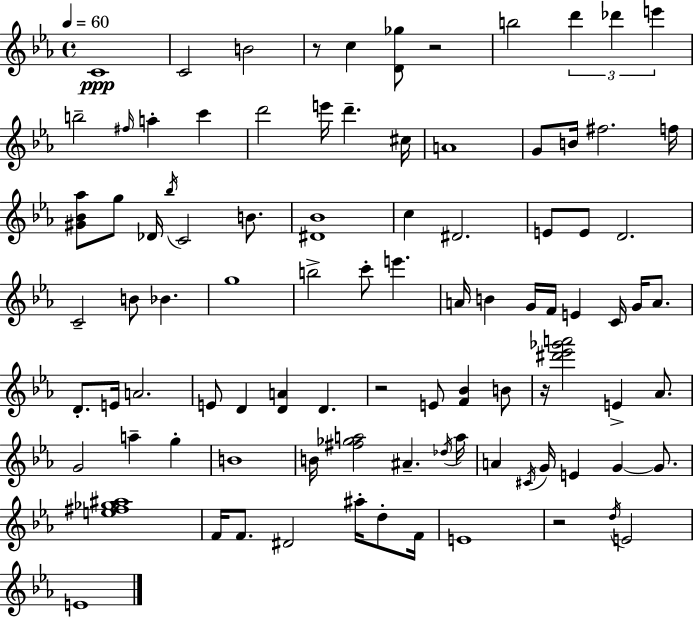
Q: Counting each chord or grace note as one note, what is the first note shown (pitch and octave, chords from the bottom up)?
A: C4